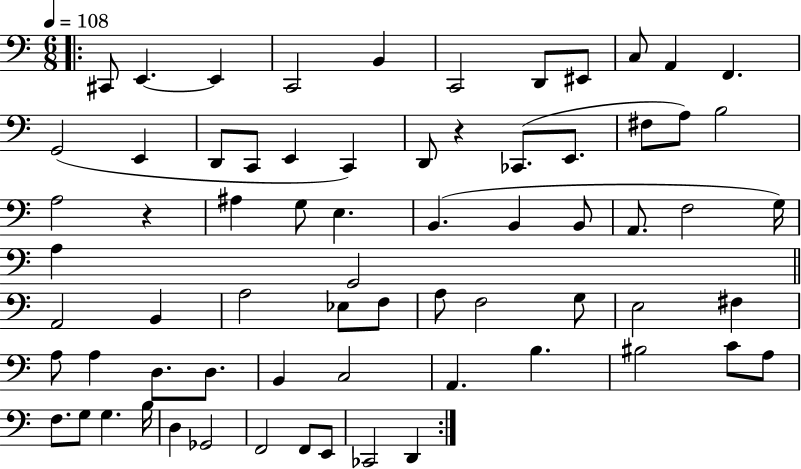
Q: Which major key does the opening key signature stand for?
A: C major